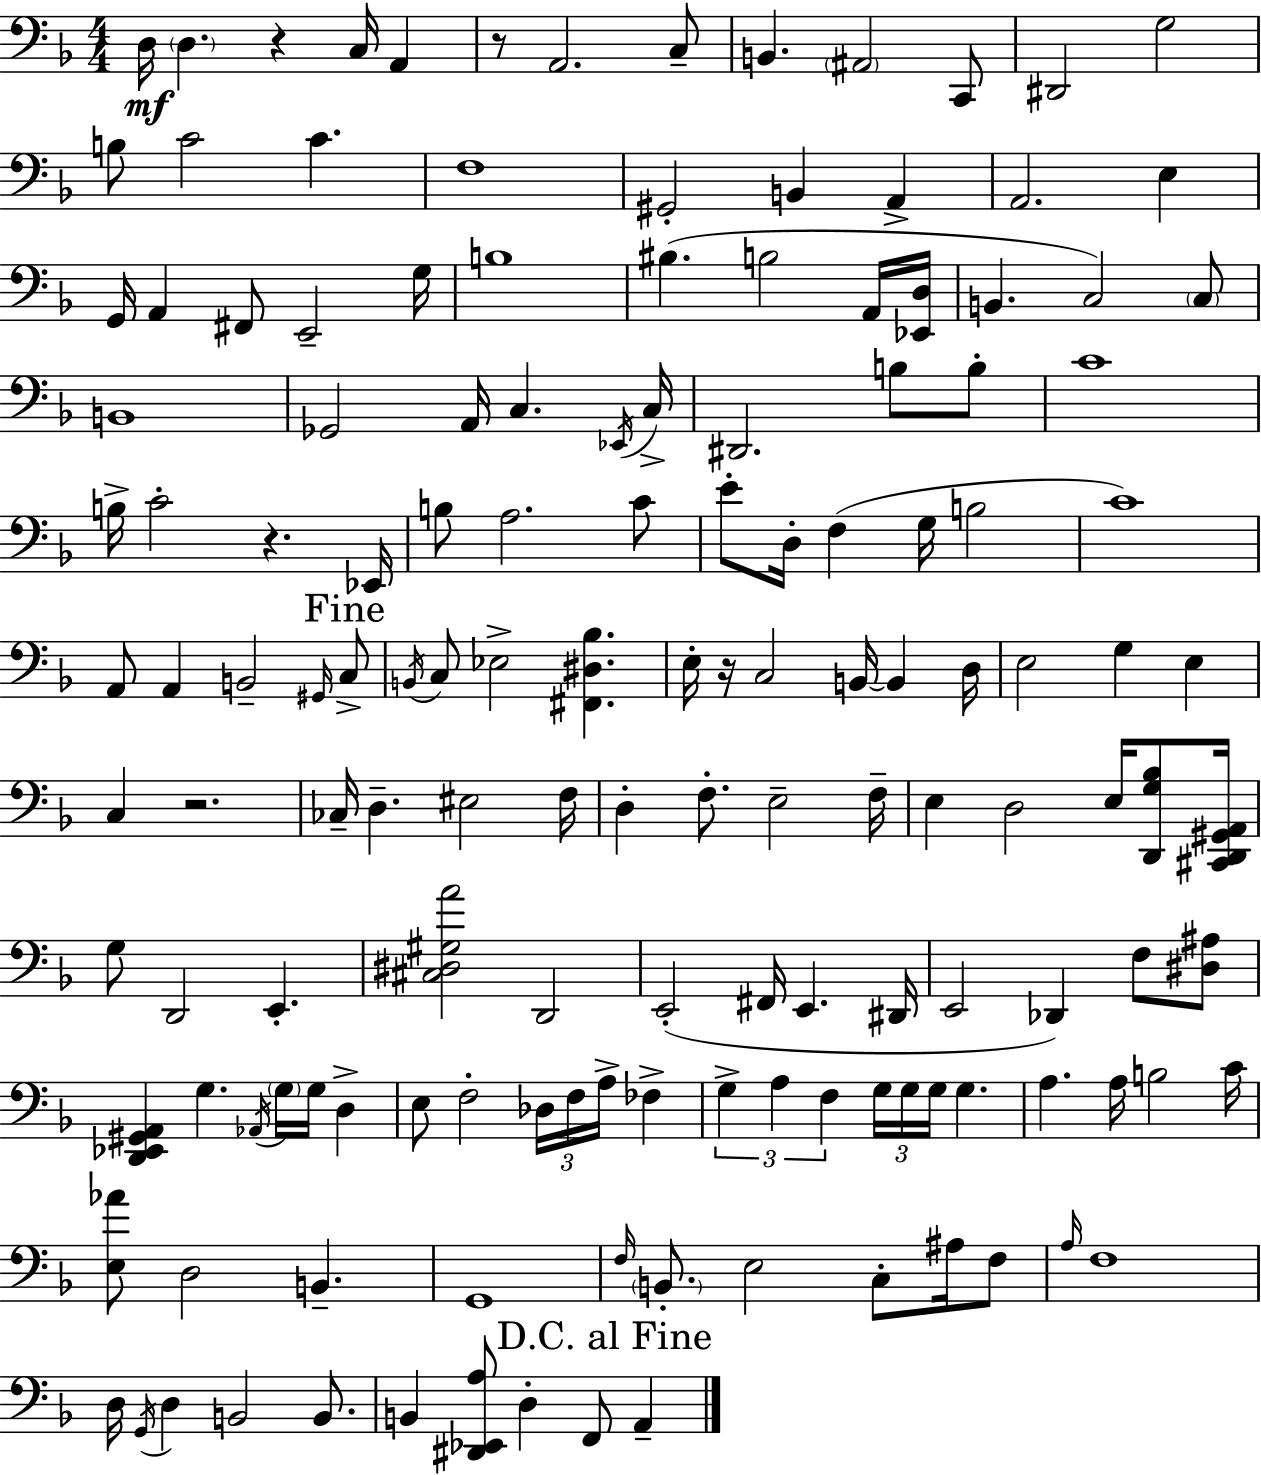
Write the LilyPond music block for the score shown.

{
  \clef bass
  \numericTimeSignature
  \time 4/4
  \key f \major
  d16\mf \parenthesize d4. r4 c16 a,4 | r8 a,2. c8-- | b,4. \parenthesize ais,2 c,8 | dis,2 g2 | \break b8 c'2 c'4. | f1 | gis,2-. b,4 a,4-> | a,2. e4 | \break g,16 a,4 fis,8 e,2-- g16 | b1 | bis4.( b2 a,16 <ees, d>16 | b,4. c2) \parenthesize c8 | \break b,1 | ges,2 a,16 c4. \acciaccatura { ees,16 } c16-> | dis,2. b8 b8-. | c'1 | \break b16-> c'2-. r4. ees,16 | b8 a2. c'8 | e'8-. d16-. f4( g16 b2 | c'1) | \break a,8 a,4 b,2-- \grace { gis,16 } c8-> | \once \override Score.RehearsalMark.break-visibility = #begin-of-line-invisible \once \override Score.RehearsalMark.self-alignment-X = #RIGHT \mark "Fine" \acciaccatura { b,16 } c8 ees2-> <fis, dis bes>4. | e16-. r16 c2 b,16~ b,4 d16 | e2 g4 e4 | \break c4 r2. | ces16-- d4.-- eis2 f16 | d4-. f8.-. e2-- f16-- | e4 d2 e16 <d, g bes>8 <cis, d, gis, a,>16 | \break g8 d,2 e,4.-. | <cis dis gis a'>2 d,2 | e,2-.( fis,16 e,4. dis,16 | e,2 des,4) f8 <dis ais>8 | \break <d, ees, gis, a,>4 g4. \acciaccatura { aes,16 } \parenthesize g16 g16 d4-> | e8 f2-. \tuplet 3/2 { des16 f16 a16-> } fes4-> | \tuplet 3/2 { g4-> a4 f4 } \tuplet 3/2 { g16 g16 g16 } g4. | a4. a16 b2 c'16 | \break <e aes'>8 d2 b,4.-- | g,1 | \grace { f16 } \parenthesize b,8.-. e2 c8-. ais16 f8 | \grace { a16 } f1 | \break d16 \acciaccatura { g,16 } d4 b,2 b,8. | b,4 <dis, ees, a>8 d4-. f,8 a,4-- | \once \override Score.RehearsalMark.break-visibility = #begin-of-line-invisible \once \override Score.RehearsalMark.self-alignment-X = #RIGHT \mark "D.C. al Fine" \bar "|."
}